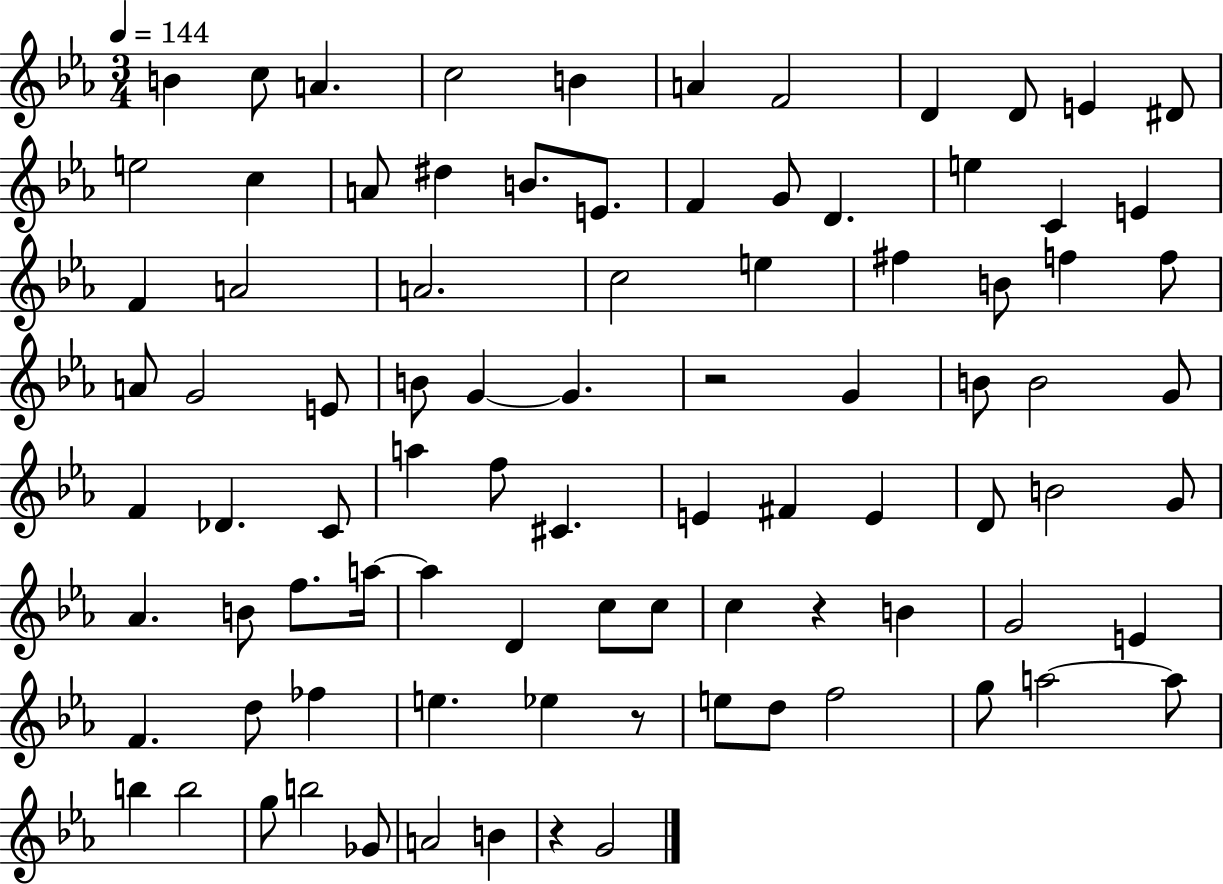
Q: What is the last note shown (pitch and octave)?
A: G4